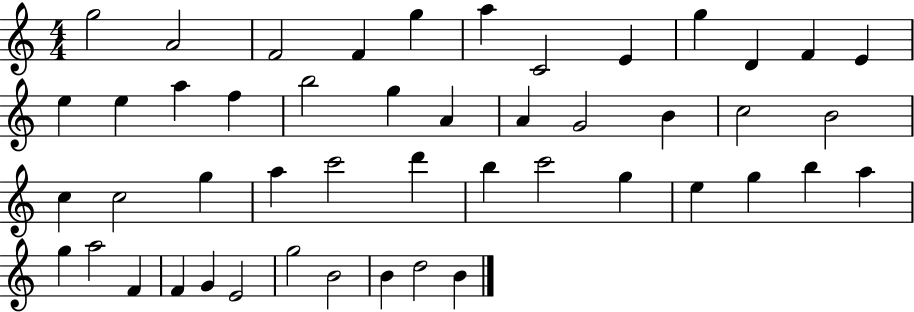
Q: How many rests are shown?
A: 0